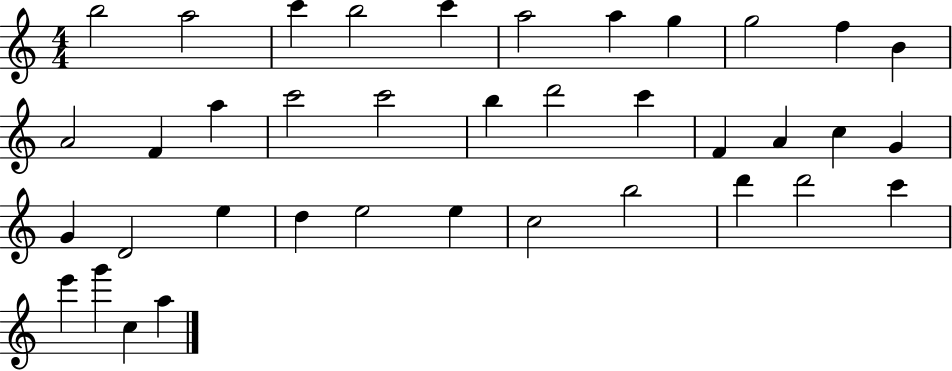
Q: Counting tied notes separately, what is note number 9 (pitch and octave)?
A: G5